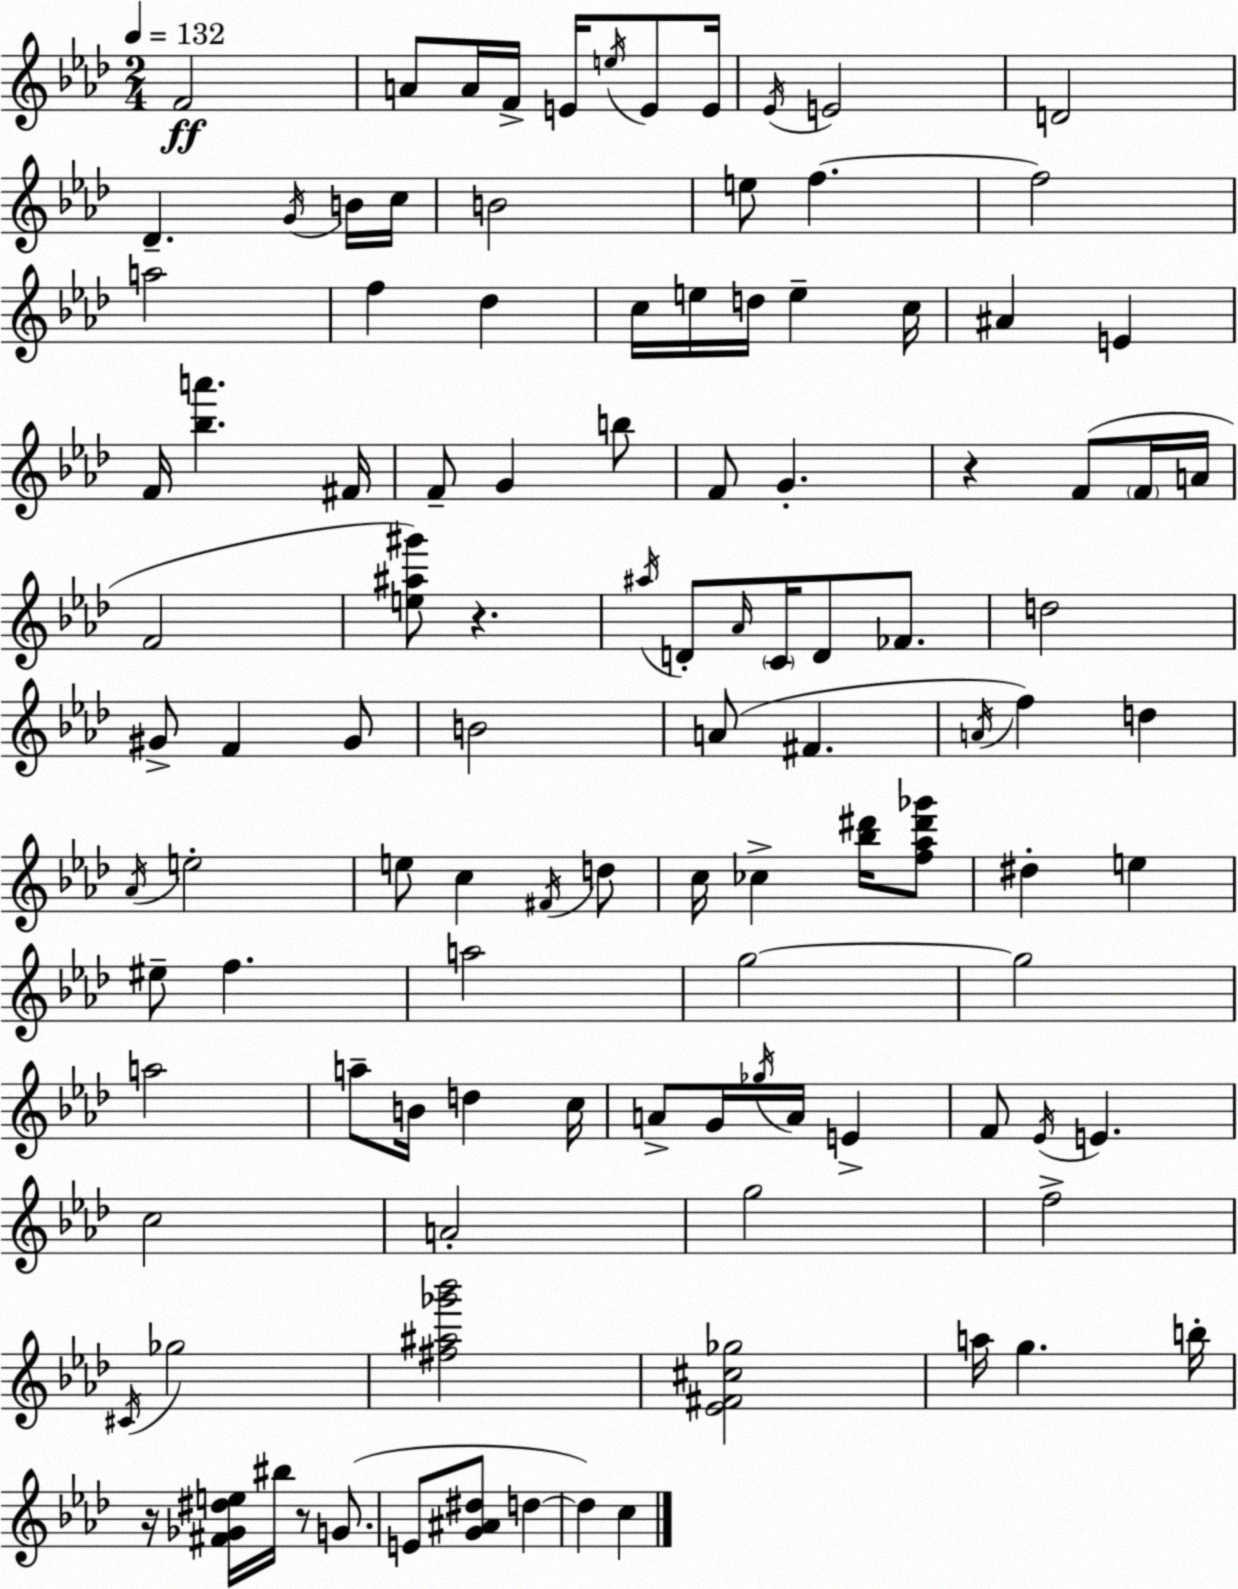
X:1
T:
M:2/4
L:1/8
Q:1/4=132
K:Ab
!ff!F4 | =A =A/2 !accent!F/2 =E/2 {/=e/2} =E =E/2 | {/E/2} =E4 | =D4 |
!tenuto!D3 {/G/2} =B/2 c/2 | =B4 | =e f3- | f4 |
=a4 | f2 d2 | c/2 =e/2 =d/2 !tenuto!=e2 c/2 | ^A2 =E2 |
F/2 [b=a']3 ^F/2 | !tenuto!F G2 =b | F .G3 | z2 (F F/2 =A/2 |
F4 | [=e^a^g']) z3 | {/^a/2} .=D {_A/2} C/2 =D _F3/2 | =d4 |
!accent!^G F2 ^G | =B4 | (=A ^F3 | {/=A/2} f2) =d2 |
{/A/2} .=e4 | =e c2 {/^F/2} =d | c/2 !accent!_c2 [b^d']/2 [fa^d'_g'] | .^d2 =e2 |
!tenuto!^e f3 | =a4 | g4- | g4 |
=a4 | !tenuto!=a =B/2 =d2 c/2 | !accent!=A G/2 {/_g/2} =A/2 !accent!=E2 | F {/E/2} =E3 |
c4 | .=A4 | g4 | !accent!f4 |
{/^C/2} _g4 | [^f^a_g'b']4 | [E^F^c_g]4 | =a/2 g3 .=b/2 |
z/2 [^F_G^d=e]/2 ^b/2 z (=G3/2 | =E [G^A^d] =d2- | =d2) c2 |]